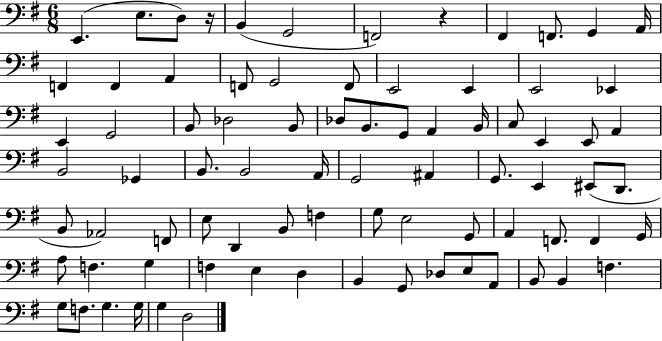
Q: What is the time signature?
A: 6/8